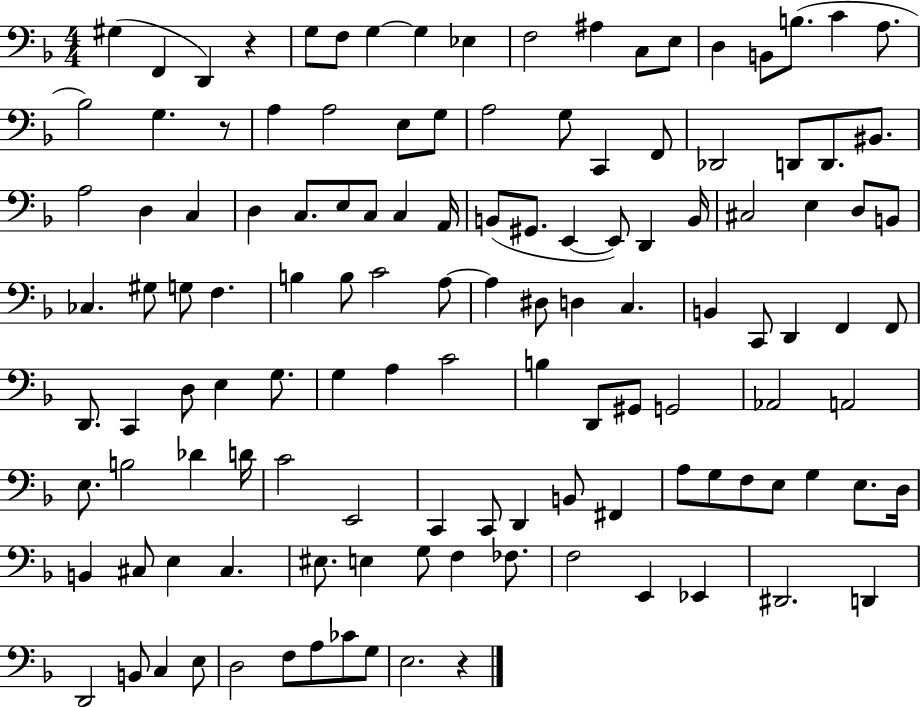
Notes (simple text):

G#3/q F2/q D2/q R/q G3/e F3/e G3/q G3/q Eb3/q F3/h A#3/q C3/e E3/e D3/q B2/e B3/e. C4/q A3/e. Bb3/h G3/q. R/e A3/q A3/h E3/e G3/e A3/h G3/e C2/q F2/e Db2/h D2/e D2/e. B#2/e. A3/h D3/q C3/q D3/q C3/e. E3/e C3/e C3/q A2/s B2/e G#2/e. E2/q E2/e D2/q B2/s C#3/h E3/q D3/e B2/e Cb3/q. G#3/e G3/e F3/q. B3/q B3/e C4/h A3/e A3/q D#3/e D3/q C3/q. B2/q C2/e D2/q F2/q F2/e D2/e. C2/q D3/e E3/q G3/e. G3/q A3/q C4/h B3/q D2/e G#2/e G2/h Ab2/h A2/h E3/e. B3/h Db4/q D4/s C4/h E2/h C2/q C2/e D2/q B2/e F#2/q A3/e G3/e F3/e E3/e G3/q E3/e. D3/s B2/q C#3/e E3/q C#3/q. E#3/e. E3/q G3/e F3/q Fb3/e. F3/h E2/q Eb2/q D#2/h. D2/q D2/h B2/e C3/q E3/e D3/h F3/e A3/e Cb4/e G3/e E3/h. R/q